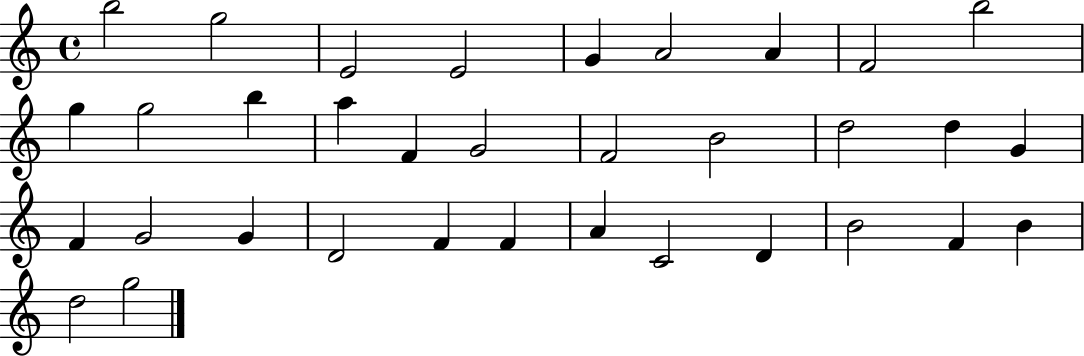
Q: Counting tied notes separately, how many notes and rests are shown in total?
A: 34